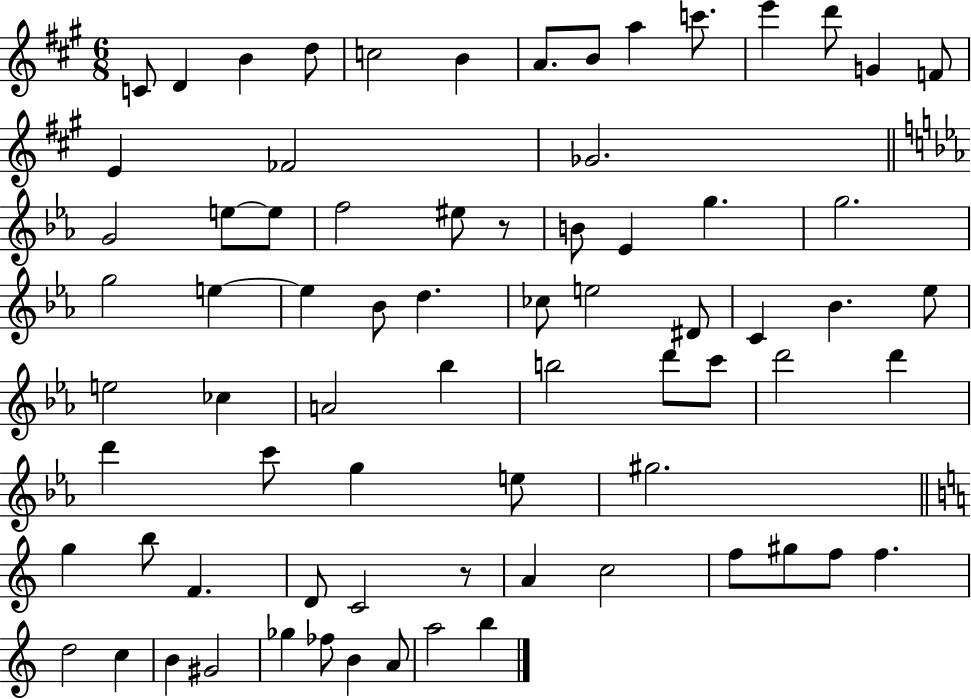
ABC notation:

X:1
T:
M:6/8
L:1/8
K:A
=C D2 B2 d | =c4 B2 | A3/2 B a2 =c'3/2 | e'2 d' =G2 =F |
E2 _F4 | _G6 ||
K:Cm
G4 =e- =e | f4 ^e z | =B E2 g3 | g6 |
g4 =e2- | =e2 B d3 | _c =e4 ^D | C2 B3 e |
=e4 _c2 | =A4 b2 | =b4 d' c' | d'4 d'2 |
d'2 c' g2 =e | ^g6 ||
K:Am
g2 b F3 | D C4 z | A2 c4 | f ^g f f3 |
d4 c2 | B2 ^G4 | _g2 _f B2 A | a4 b2 |]